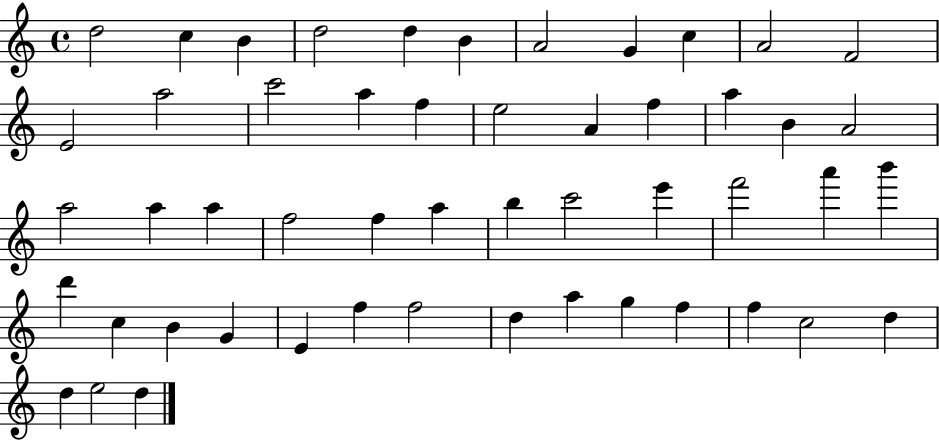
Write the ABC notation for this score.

X:1
T:
M:C
L:1/8
K:C
d4 c2 B2 | d4 d2 B2 | A4 G2 c2 | A4 F4 |
E4 a4 | c'4 a2 f2 | e4 A2 f2 | a2 B2 A4 |
a4 a2 a2 | f4 f2 a2 | b2 c'4 e'2 | f'4 a'2 b'2 |
d'2 c2 B2 G2 | E2 f2 f4 | d2 a2 g2 f2 | f2 c4 d2 |
d2 e4 d2 |]